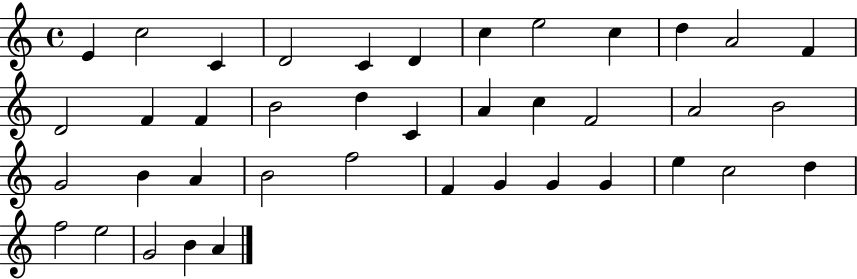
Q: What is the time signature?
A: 4/4